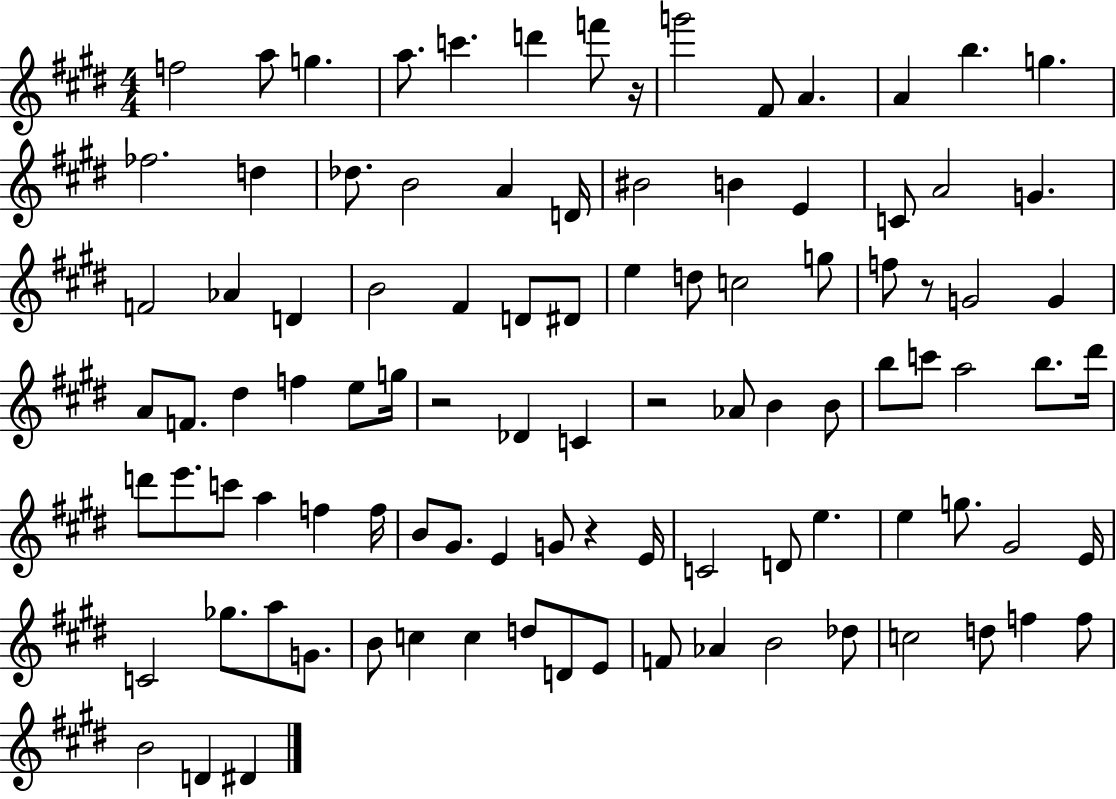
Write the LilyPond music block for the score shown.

{
  \clef treble
  \numericTimeSignature
  \time 4/4
  \key e \major
  f''2 a''8 g''4. | a''8. c'''4. d'''4 f'''8 r16 | g'''2 fis'8 a'4. | a'4 b''4. g''4. | \break fes''2. d''4 | des''8. b'2 a'4 d'16 | bis'2 b'4 e'4 | c'8 a'2 g'4. | \break f'2 aes'4 d'4 | b'2 fis'4 d'8 dis'8 | e''4 d''8 c''2 g''8 | f''8 r8 g'2 g'4 | \break a'8 f'8. dis''4 f''4 e''8 g''16 | r2 des'4 c'4 | r2 aes'8 b'4 b'8 | b''8 c'''8 a''2 b''8. dis'''16 | \break d'''8 e'''8. c'''8 a''4 f''4 f''16 | b'8 gis'8. e'4 g'8 r4 e'16 | c'2 d'8 e''4. | e''4 g''8. gis'2 e'16 | \break c'2 ges''8. a''8 g'8. | b'8 c''4 c''4 d''8 d'8 e'8 | f'8 aes'4 b'2 des''8 | c''2 d''8 f''4 f''8 | \break b'2 d'4 dis'4 | \bar "|."
}